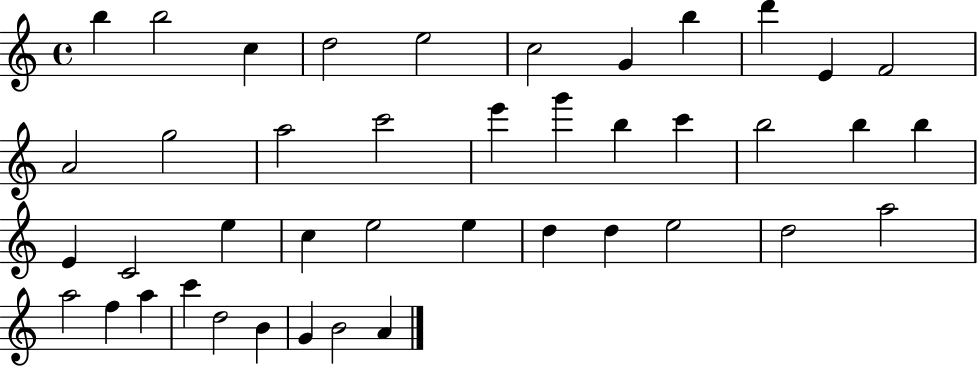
{
  \clef treble
  \time 4/4
  \defaultTimeSignature
  \key c \major
  b''4 b''2 c''4 | d''2 e''2 | c''2 g'4 b''4 | d'''4 e'4 f'2 | \break a'2 g''2 | a''2 c'''2 | e'''4 g'''4 b''4 c'''4 | b''2 b''4 b''4 | \break e'4 c'2 e''4 | c''4 e''2 e''4 | d''4 d''4 e''2 | d''2 a''2 | \break a''2 f''4 a''4 | c'''4 d''2 b'4 | g'4 b'2 a'4 | \bar "|."
}